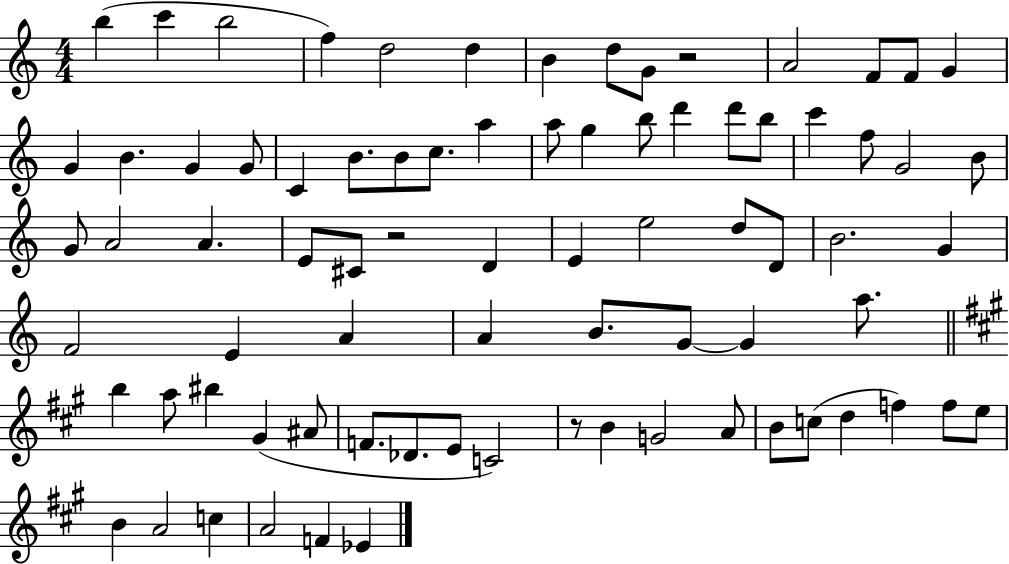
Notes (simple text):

B5/q C6/q B5/h F5/q D5/h D5/q B4/q D5/e G4/e R/h A4/h F4/e F4/e G4/q G4/q B4/q. G4/q G4/e C4/q B4/e. B4/e C5/e. A5/q A5/e G5/q B5/e D6/q D6/e B5/e C6/q F5/e G4/h B4/e G4/e A4/h A4/q. E4/e C#4/e R/h D4/q E4/q E5/h D5/e D4/e B4/h. G4/q F4/h E4/q A4/q A4/q B4/e. G4/e G4/q A5/e. B5/q A5/e B#5/q G#4/q A#4/e F4/e. Db4/e. E4/e C4/h R/e B4/q G4/h A4/e B4/e C5/e D5/q F5/q F5/e E5/e B4/q A4/h C5/q A4/h F4/q Eb4/q